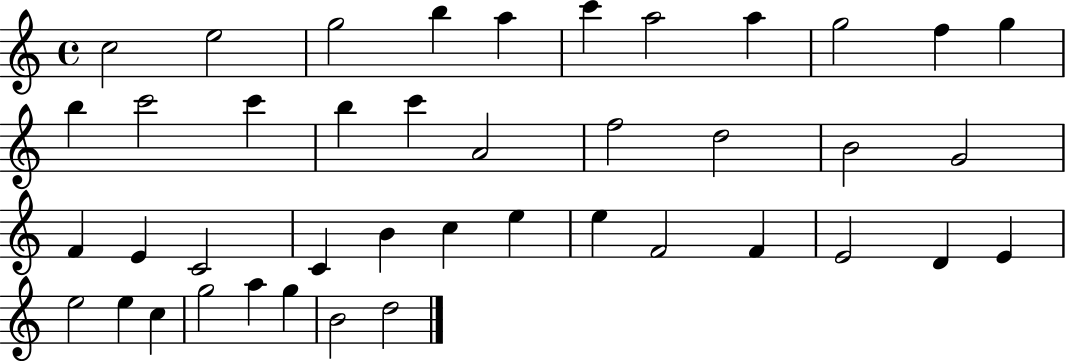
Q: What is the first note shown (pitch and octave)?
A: C5